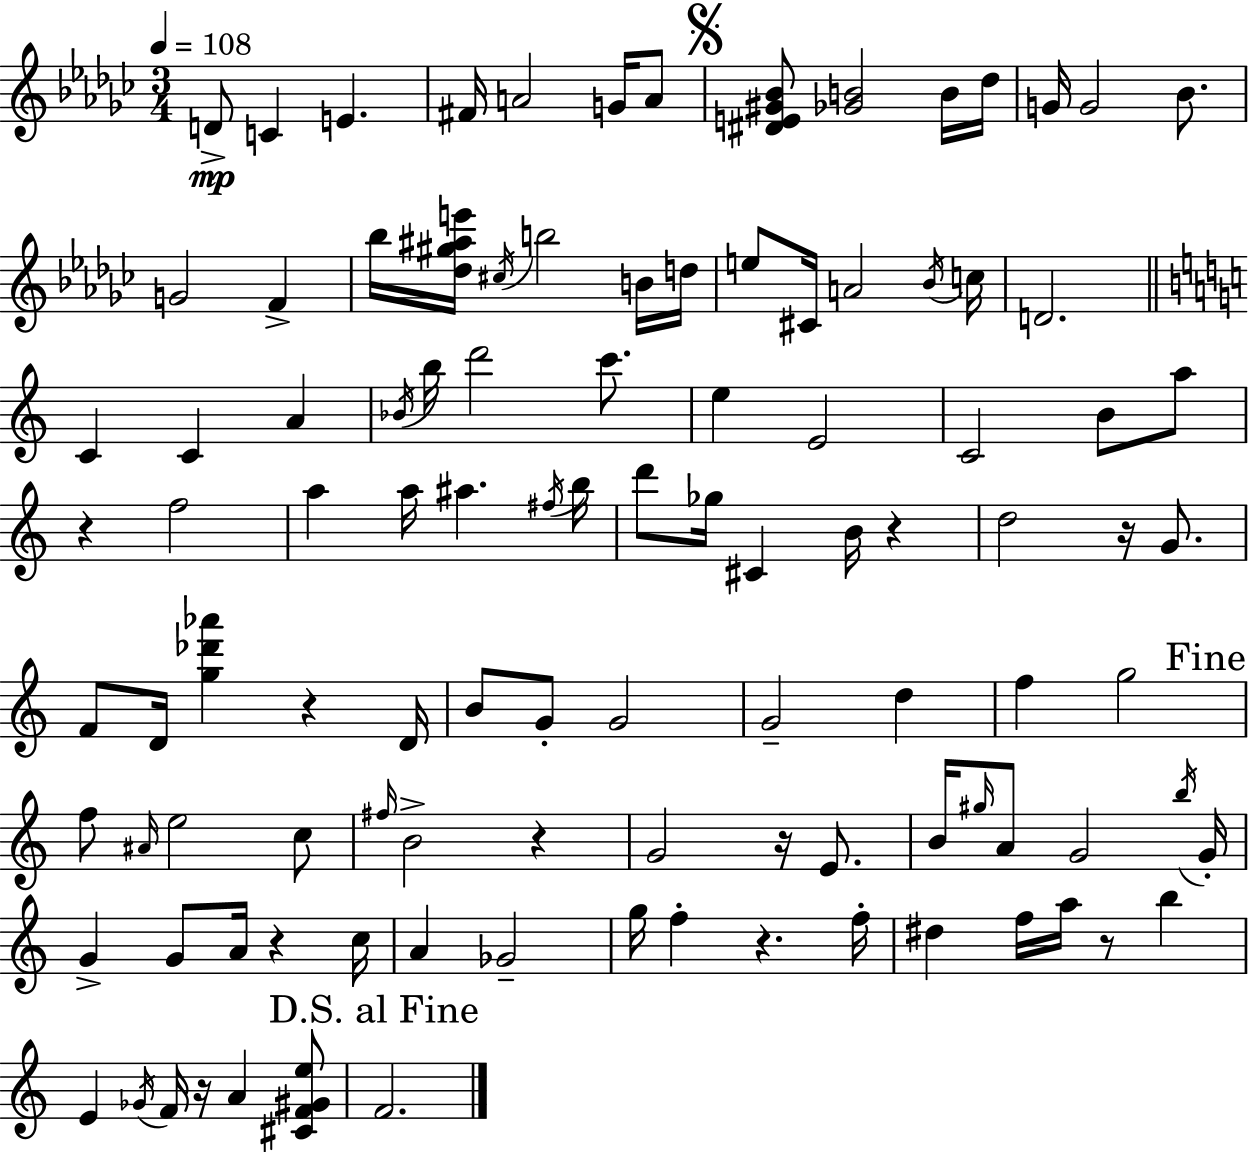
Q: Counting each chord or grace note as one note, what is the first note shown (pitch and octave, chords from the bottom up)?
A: D4